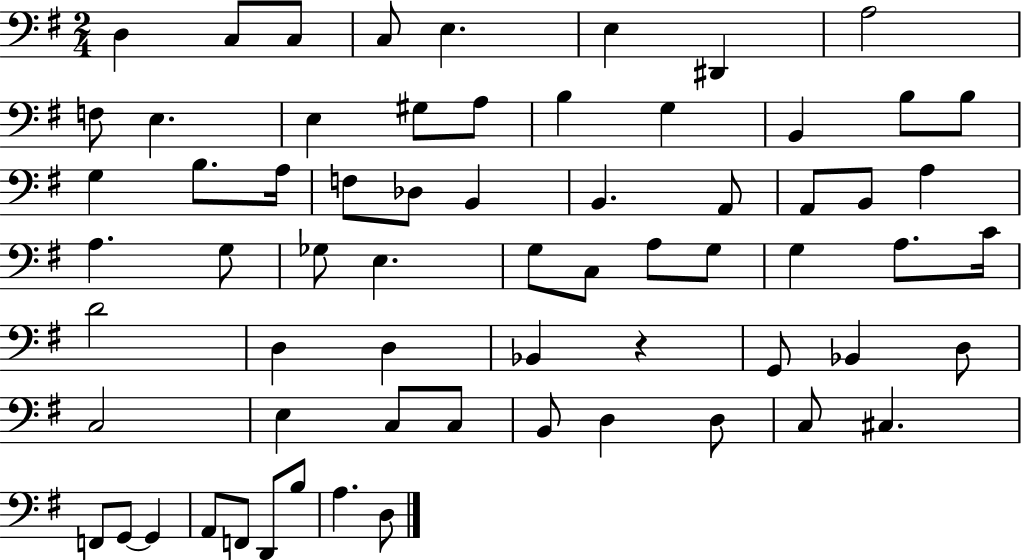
X:1
T:
M:2/4
L:1/8
K:G clef=bass
D,2 C, C, | C, E,3 | E,2 ^D,,2 | A,4 |
=F, E,3 | E,2 ^G, A, | B,2 G,2 | B,,2 B, B, |
G,2 B,3/2 A,/2 | =F, _D, B,,2 | B,,3 A,, | A,, B,, A,2 |
A,3 G, | _G, E,3 | G, C, A, G, | G,2 A,3/2 C/2 |
D4 | D,2 D,2 | _B,,2 z2 | G,, _B,,2 D, |
C,4 | E,2 C, C, | B,, D,2 D, | C, ^C,3 |
=F,, G,,- G,,2 | A,, =F,, D,, B, | A,3 D, |]